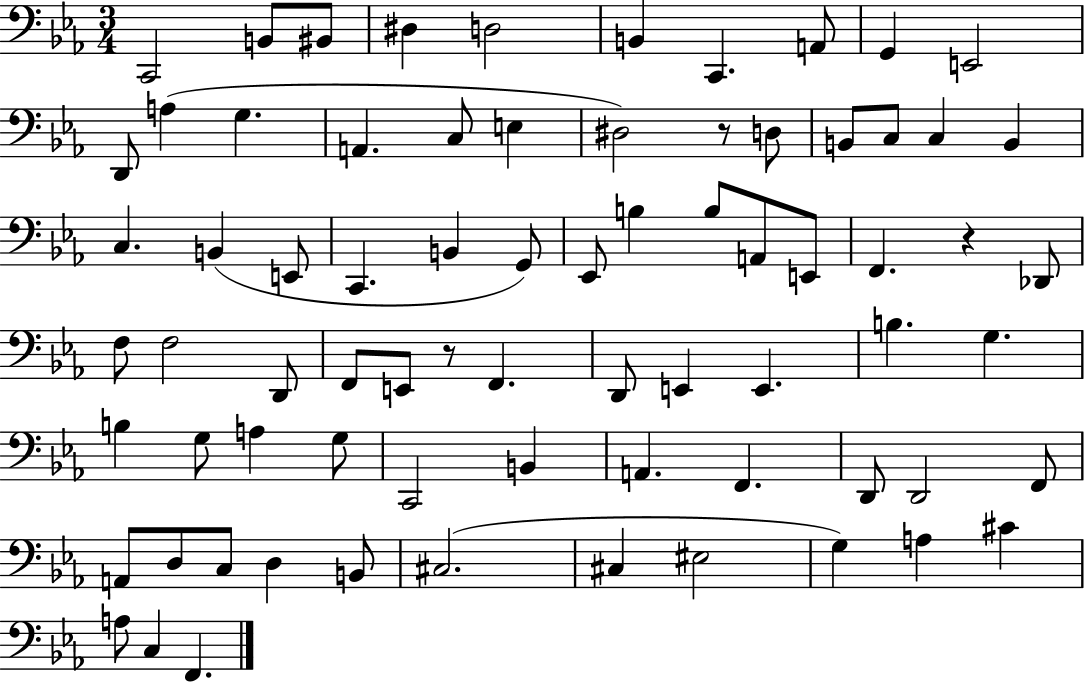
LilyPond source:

{
  \clef bass
  \numericTimeSignature
  \time 3/4
  \key ees \major
  c,2 b,8 bis,8 | dis4 d2 | b,4 c,4. a,8 | g,4 e,2 | \break d,8 a4( g4. | a,4. c8 e4 | dis2) r8 d8 | b,8 c8 c4 b,4 | \break c4. b,4( e,8 | c,4. b,4 g,8) | ees,8 b4 b8 a,8 e,8 | f,4. r4 des,8 | \break f8 f2 d,8 | f,8 e,8 r8 f,4. | d,8 e,4 e,4. | b4. g4. | \break b4 g8 a4 g8 | c,2 b,4 | a,4. f,4. | d,8 d,2 f,8 | \break a,8 d8 c8 d4 b,8 | cis2.( | cis4 eis2 | g4) a4 cis'4 | \break a8 c4 f,4. | \bar "|."
}